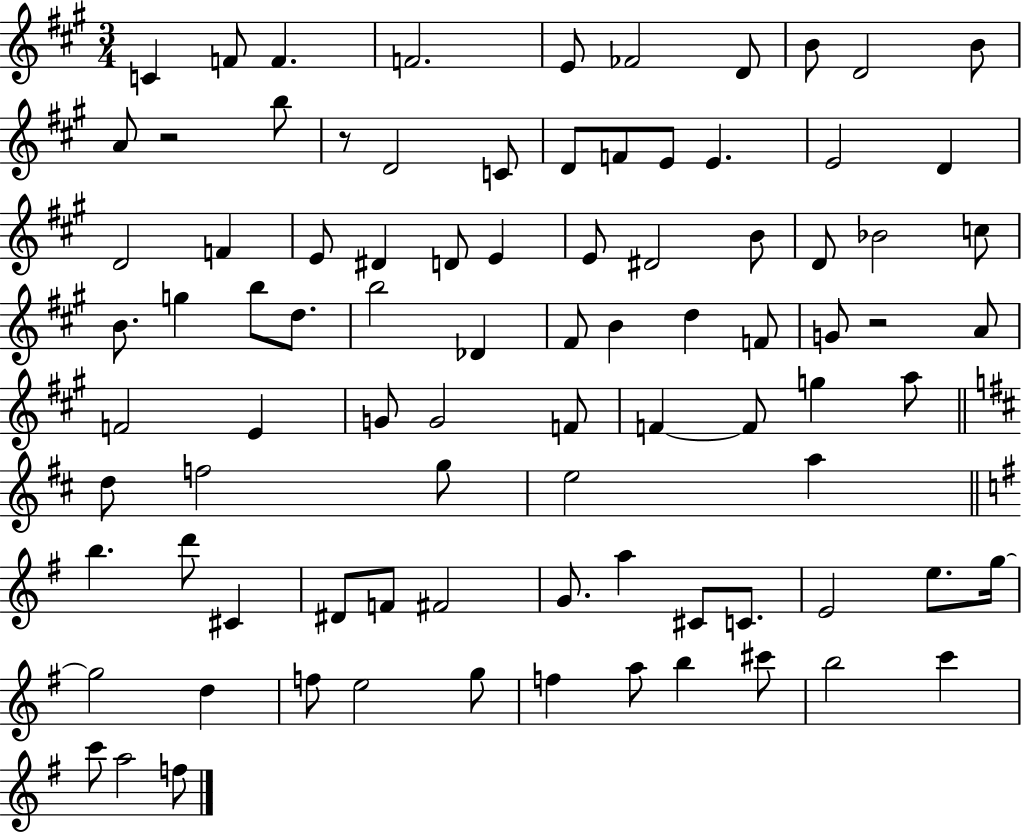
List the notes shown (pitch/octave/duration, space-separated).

C4/q F4/e F4/q. F4/h. E4/e Fb4/h D4/e B4/e D4/h B4/e A4/e R/h B5/e R/e D4/h C4/e D4/e F4/e E4/e E4/q. E4/h D4/q D4/h F4/q E4/e D#4/q D4/e E4/q E4/e D#4/h B4/e D4/e Bb4/h C5/e B4/e. G5/q B5/e D5/e. B5/h Db4/q F#4/e B4/q D5/q F4/e G4/e R/h A4/e F4/h E4/q G4/e G4/h F4/e F4/q F4/e G5/q A5/e D5/e F5/h G5/e E5/h A5/q B5/q. D6/e C#4/q D#4/e F4/e F#4/h G4/e. A5/q C#4/e C4/e. E4/h E5/e. G5/s G5/h D5/q F5/e E5/h G5/e F5/q A5/e B5/q C#6/e B5/h C6/q C6/e A5/h F5/e